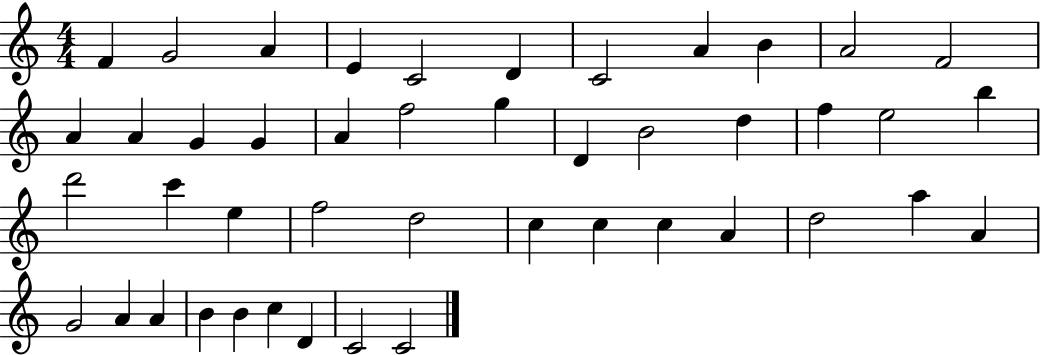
F4/q G4/h A4/q E4/q C4/h D4/q C4/h A4/q B4/q A4/h F4/h A4/q A4/q G4/q G4/q A4/q F5/h G5/q D4/q B4/h D5/q F5/q E5/h B5/q D6/h C6/q E5/q F5/h D5/h C5/q C5/q C5/q A4/q D5/h A5/q A4/q G4/h A4/q A4/q B4/q B4/q C5/q D4/q C4/h C4/h